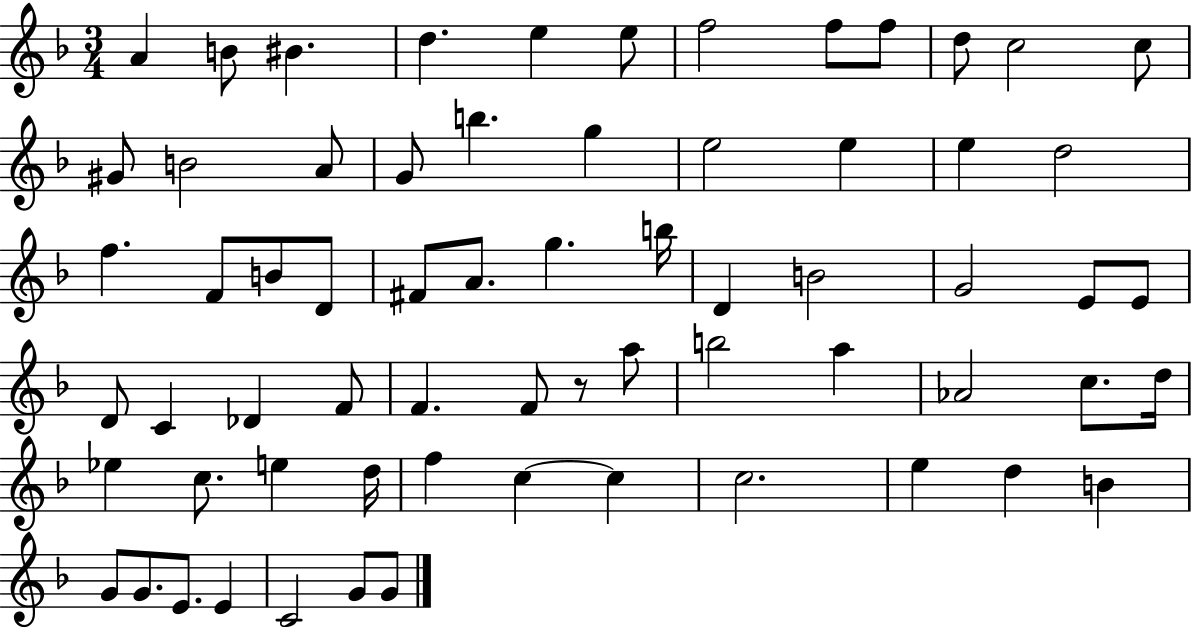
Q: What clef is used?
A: treble